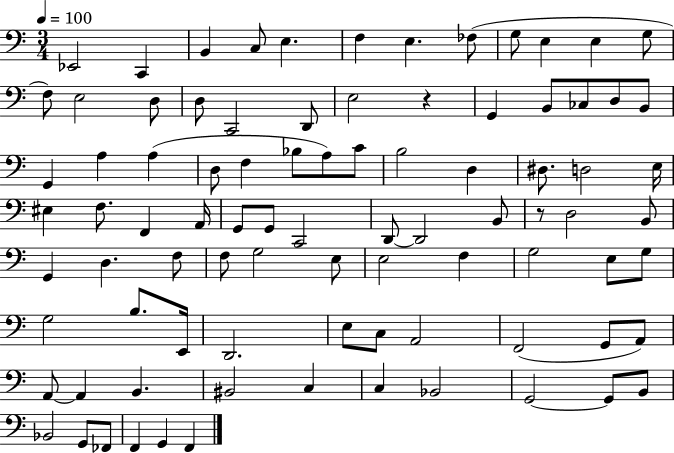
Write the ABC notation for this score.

X:1
T:
M:3/4
L:1/8
Q:1/4=100
K:C clef=bass
_E,,4 C,,2 | B,,2 C, E,3 | F,2 E,3 (_F, | G, E,2 E,2 G, |
F,) E,4 D, | D, C,,4 D,, | E,4 z2 | G,,2 B,, _C, D, B,, |
G,,2 A,2 (A,2 | D, F,2 _B, A,) C | B,4 D,2 | ^D,3/2 =D,4 E,/2 |
^E,2 F,3/2 F,,2 A,,/2 | G,, G,, C,,4 | D,,- D,,4 B,, | z D,4 B,, |
G,,2 D,3 F, | F, G,4 E, | E,4 F,2 | G,4 E, G, |
G,4 B,3/2 E,,/2 | D,,6 | E, C, A,,4 | (F,,4 G,, A,,) |
A,,- A,,2 B,,3 | ^B,,4 C,2 | C,2 _B,,4 | G,,4- G,, B,, |
_B,,4 G,, _F,, | F,,2 G,,2 F,,2 |]